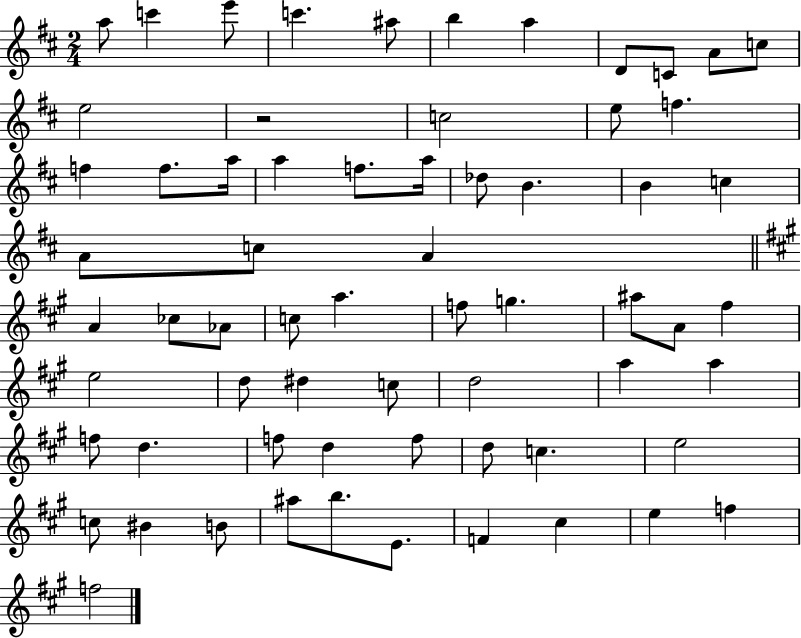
{
  \clef treble
  \numericTimeSignature
  \time 2/4
  \key d \major
  a''8 c'''4 e'''8 | c'''4. ais''8 | b''4 a''4 | d'8 c'8 a'8 c''8 | \break e''2 | r2 | c''2 | e''8 f''4. | \break f''4 f''8. a''16 | a''4 f''8. a''16 | des''8 b'4. | b'4 c''4 | \break a'8 c''8 a'4 | \bar "||" \break \key a \major a'4 ces''8 aes'8 | c''8 a''4. | f''8 g''4. | ais''8 a'8 fis''4 | \break e''2 | d''8 dis''4 c''8 | d''2 | a''4 a''4 | \break f''8 d''4. | f''8 d''4 f''8 | d''8 c''4. | e''2 | \break c''8 bis'4 b'8 | ais''8 b''8. e'8. | f'4 cis''4 | e''4 f''4 | \break f''2 | \bar "|."
}